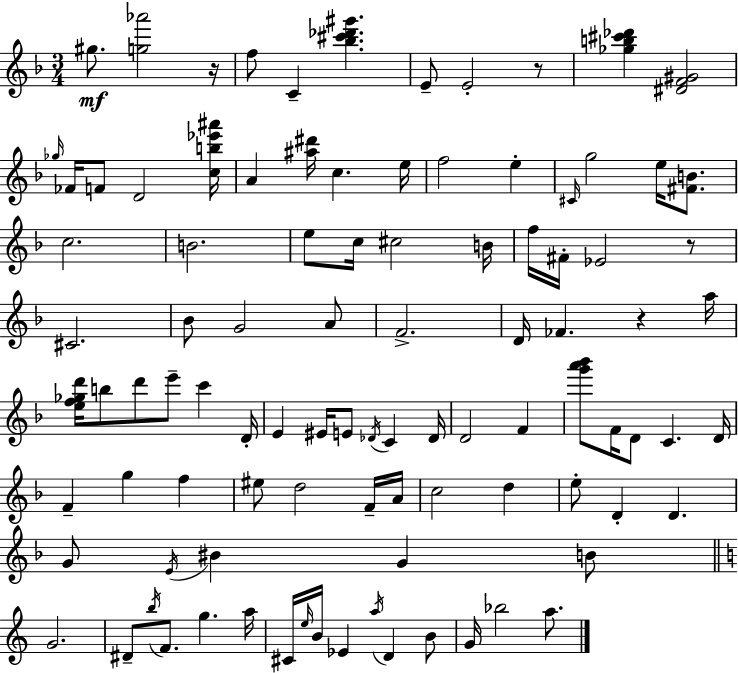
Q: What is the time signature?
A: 3/4